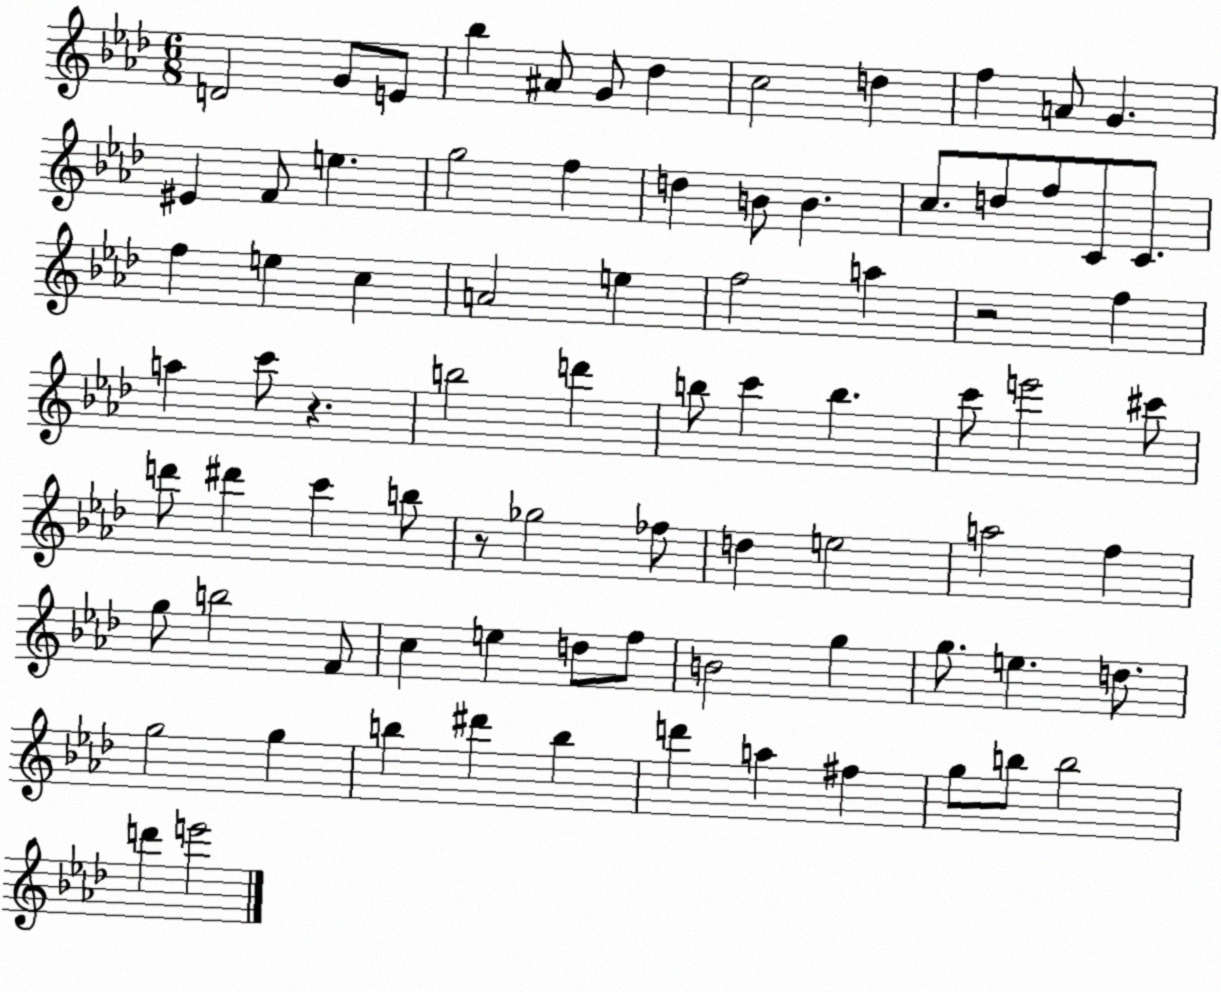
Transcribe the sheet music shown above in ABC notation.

X:1
T:
M:6/8
L:1/8
K:Ab
=D4 G =E | b2 ^A G d2 | c4 =d2 | f2 =A G3 |
^E2 F =e3 | g4 f2 | =d2 =B =B3 | c3/2 =d f C C3/2 |
f2 =e2 c2 | =A4 =e2 | f4 =a2 | z4 f2 |
=a2 c' z3 | =b4 =d'2 | =b c'2 =b3 | c' =e'4 ^c' |
=d' ^d'2 c'2 =b | z _g4 _f | =d2 =e4 | =a4 f2 |
g =b4 F | c2 =e2 =d f | =B4 g2 | g3/2 =e3 =d3/2 |
g4 g2 | =b2 ^d'2 =b2 | =d'2 =a2 ^f2 | g =b =b4 |
=d'2 =e'4 |]